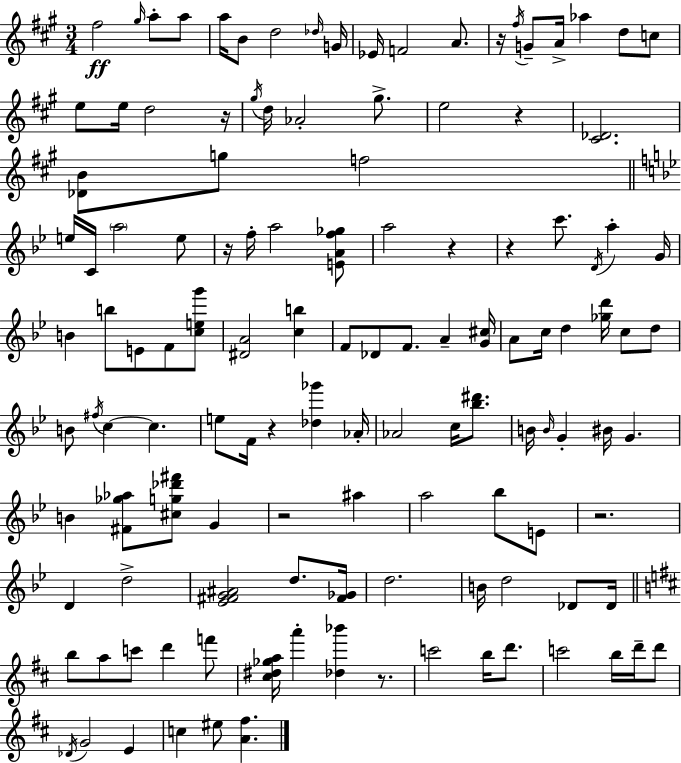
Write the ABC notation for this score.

X:1
T:
M:3/4
L:1/8
K:A
!ff!f4 {g/2} .a a | a/2 B d4 {_d/2} =G/2 | _E/2 =F4 A3/2 | z/2 {/f/2} !tenuto!=G !accent!A/2 _a2 d =c |
e e/2 d4 z/2 | {/g/2} d/2 ._A4 !accent!g3/2 | e4 z2 | [C_D]6 |
[_DB] =g =f4 ||
K:Bb
=e/2 C/2 a4 =e | z/2 .f/2 a4 [=EAf_g] | a4 z2 | z2 c'3/2 {/D/2} .a2 G/2 |
=B2 =b =E F [c=eg'] | [^DA]4 [c=b]2 | F _D F3/2 !tenuto!A2 [G^c]/2 | A c/2 d2 [_gd']/2 c d |
=B {/^f/2} c2- c3 | =e F/2 z2 [_d_g']2 ._A/2 | _A4 c/2 [b^d']3/2 | =B/2 {=B/2} .G2 ^B/2 G3 |
=B2 [^F_g_a] [^c=g_d'^f'] =G2 | z4 ^a2 | a4 b =E | z6 |
D2 !accent!d4 | [E^FG^A]4 d3/2 [^F_G]/2 | d6 | =B/2 d4 _D _D/2 ||
K:D
b a =c' d'2 =f' | [c^d_ga]/2 .a'2 [_d_b']2 z3/2 | =c'4 b/2 d'3/2 | =c'4 b/2 !tenuto!d'/2 d' |
{/_D/2} G4 E2 | =c2 ^e [Af]3 |]